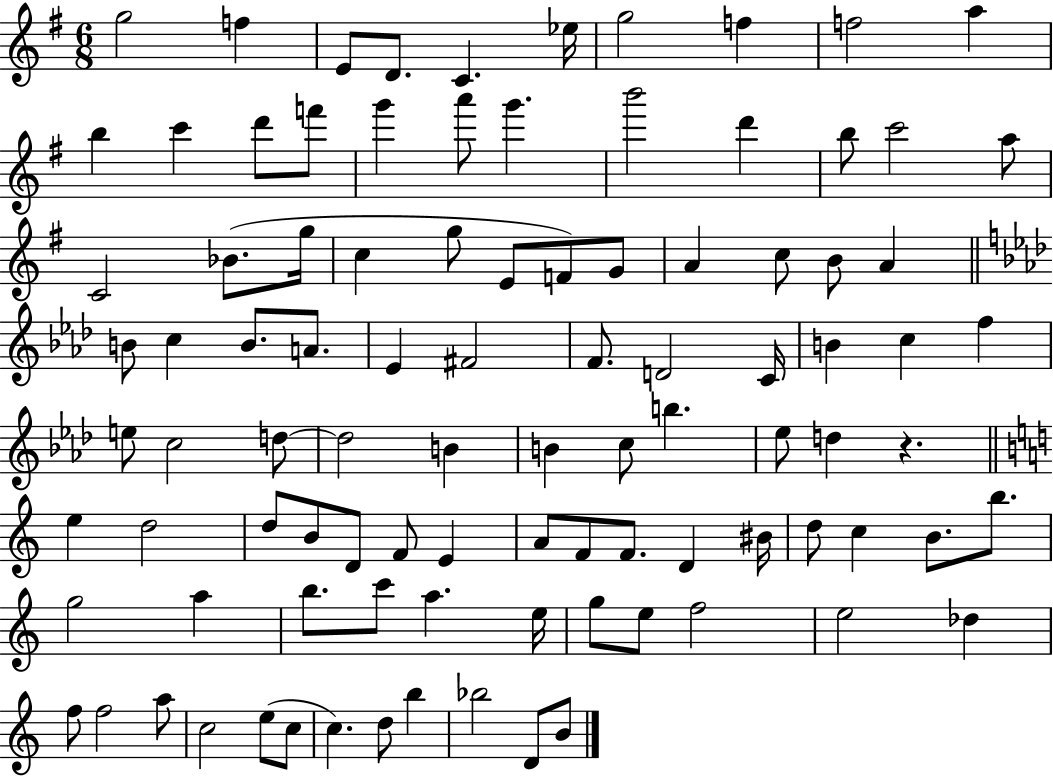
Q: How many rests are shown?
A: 1